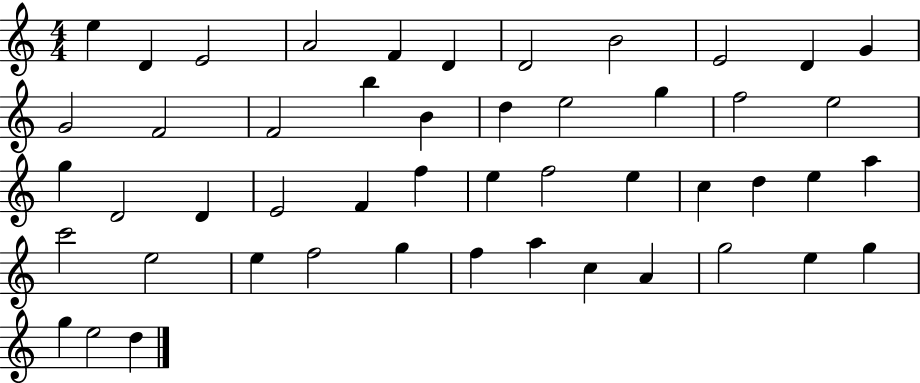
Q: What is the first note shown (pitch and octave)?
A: E5